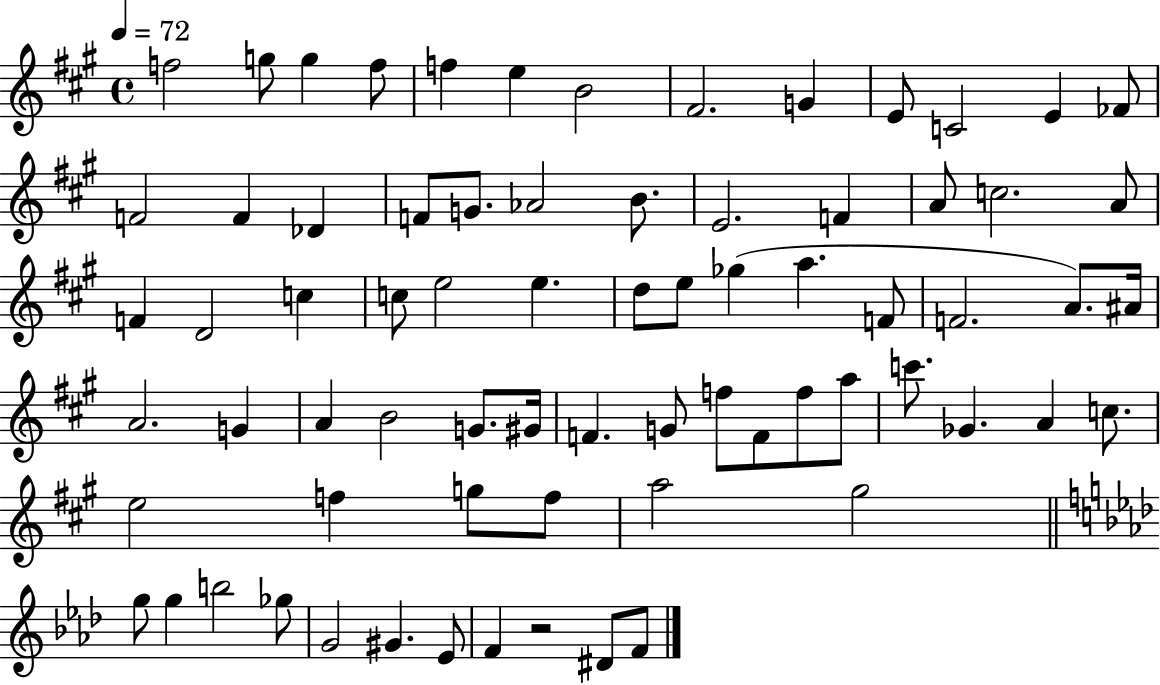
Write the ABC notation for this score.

X:1
T:
M:C
L:1/8
Q:1/4=72
K:A
=f4 =g =g2 =f | =f2 e2 B4 | F6 =G2 | E =C4 E2 _F |
=F4 =F2 _D2 | =F =G3/2 _A4 B3/2 | E6 =F2 | A =c6 A |
=F2 D4 =c2 | =c e4 e3 | d e (_g2 a3 =F | =F6 A3/2) ^A/2 |
A6 =G2 | A2 B4 =G3/2 ^G/2 | =F3 =G =f =F =f a | =c'3/2 _G3 A2 =c3/2 |
e4 =f2 =g =f | a4 g4 ||
K:Ab
g g2 =b4 _g | G4 ^G3 E | F2 z4 ^D F |]